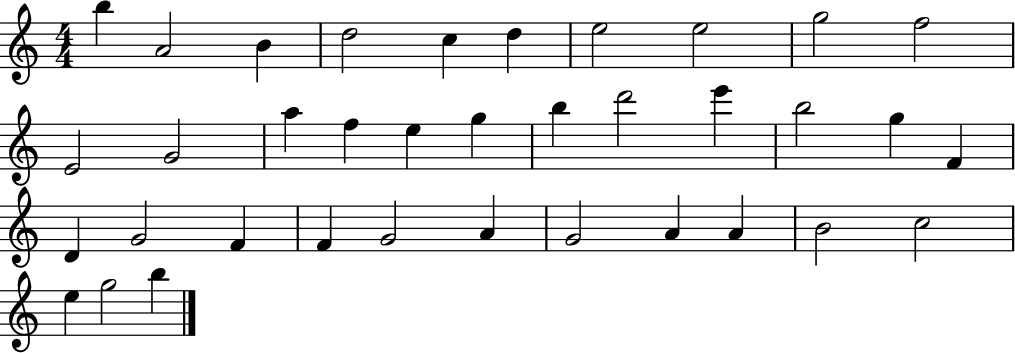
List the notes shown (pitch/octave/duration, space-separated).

B5/q A4/h B4/q D5/h C5/q D5/q E5/h E5/h G5/h F5/h E4/h G4/h A5/q F5/q E5/q G5/q B5/q D6/h E6/q B5/h G5/q F4/q D4/q G4/h F4/q F4/q G4/h A4/q G4/h A4/q A4/q B4/h C5/h E5/q G5/h B5/q